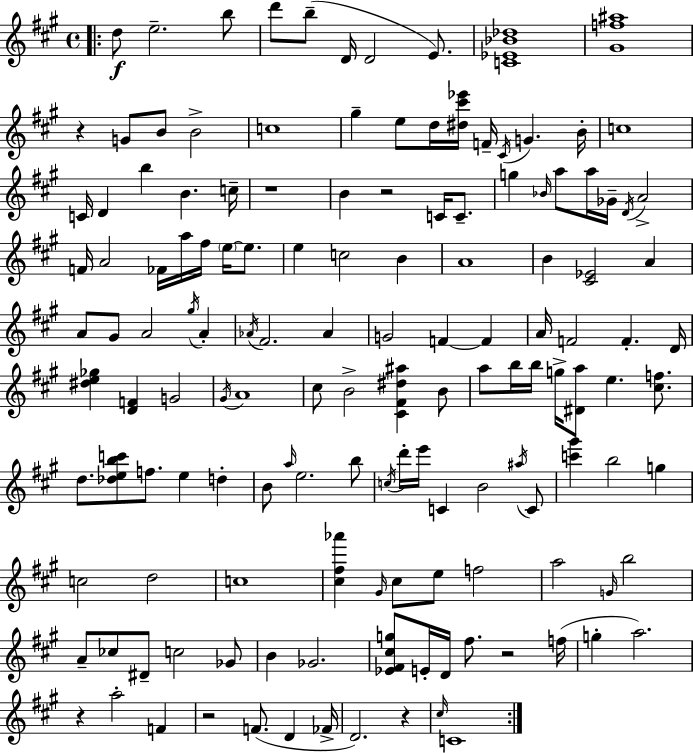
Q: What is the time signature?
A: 4/4